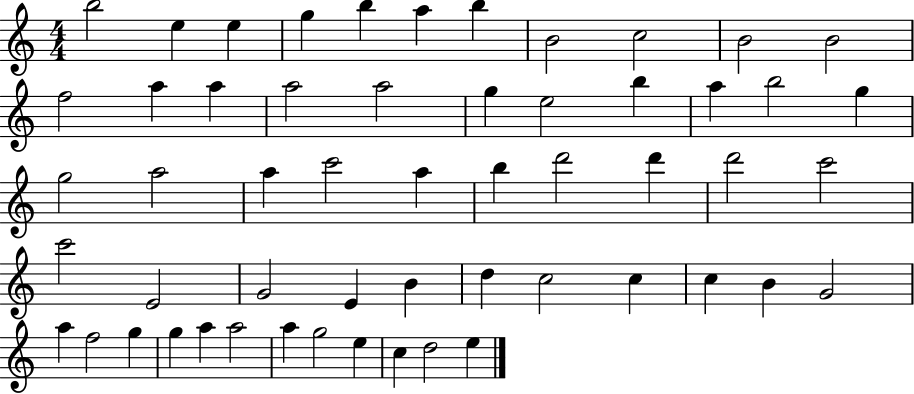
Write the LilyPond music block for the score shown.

{
  \clef treble
  \numericTimeSignature
  \time 4/4
  \key c \major
  b''2 e''4 e''4 | g''4 b''4 a''4 b''4 | b'2 c''2 | b'2 b'2 | \break f''2 a''4 a''4 | a''2 a''2 | g''4 e''2 b''4 | a''4 b''2 g''4 | \break g''2 a''2 | a''4 c'''2 a''4 | b''4 d'''2 d'''4 | d'''2 c'''2 | \break c'''2 e'2 | g'2 e'4 b'4 | d''4 c''2 c''4 | c''4 b'4 g'2 | \break a''4 f''2 g''4 | g''4 a''4 a''2 | a''4 g''2 e''4 | c''4 d''2 e''4 | \break \bar "|."
}